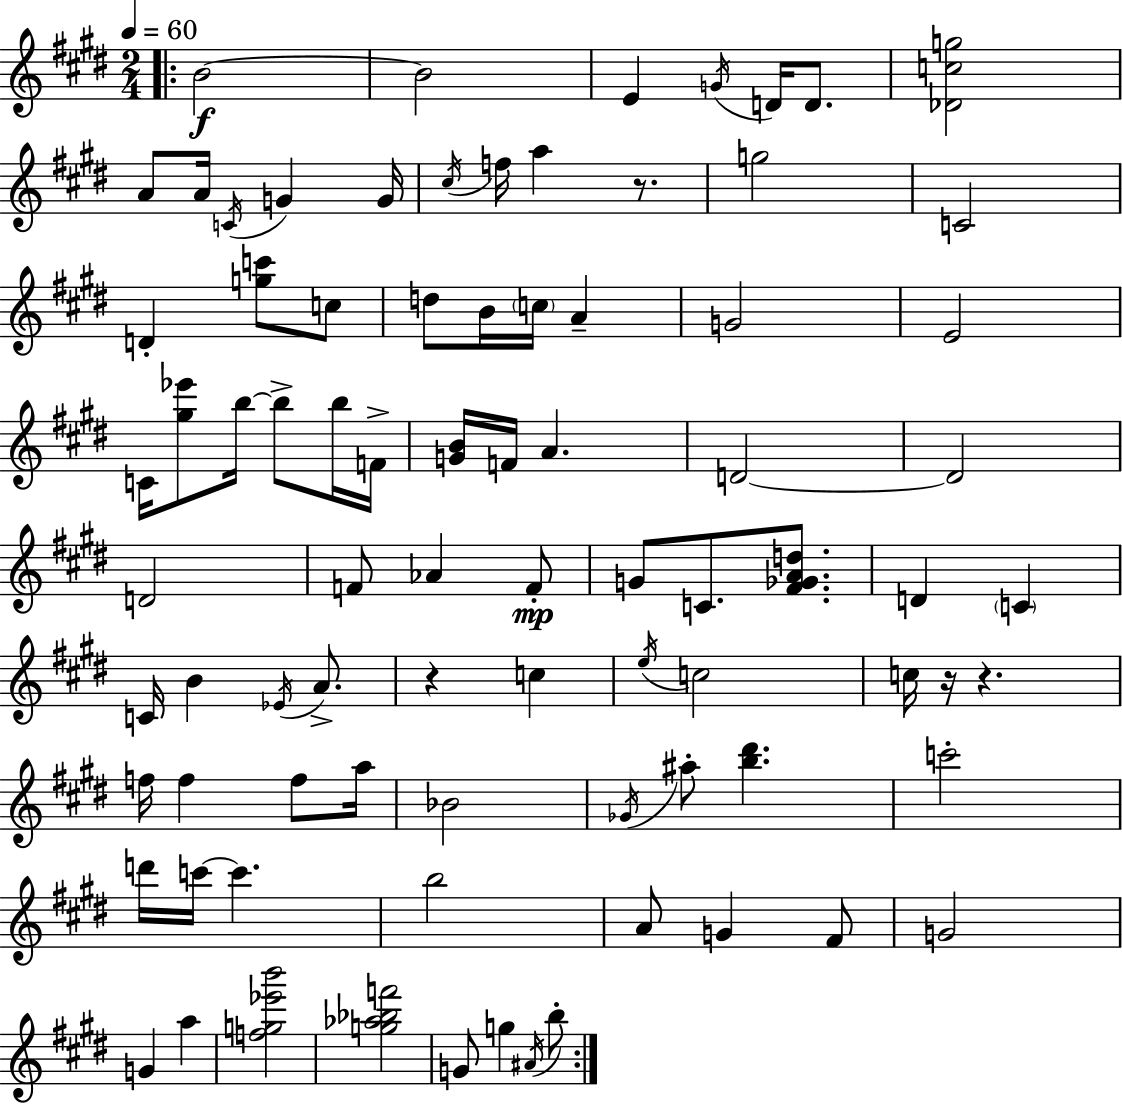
{
  \clef treble
  \numericTimeSignature
  \time 2/4
  \key e \major
  \tempo 4 = 60
  \repeat volta 2 { \bar ".|:" b'2~\f | b'2 | e'4 \acciaccatura { g'16 } d'16 d'8. | <des' c'' g''>2 | \break a'8 a'16 \acciaccatura { c'16 } g'4 g'16 | \acciaccatura { cis''16 } f''16 a''4 r8. | g''2 | c'2 | \break d'4-. <g'' c'''>8 c''8 | d''8 b'16 \parenthesize c''16 a'4-- | g'2 | e'2 | \break c'16 <gis'' ees'''>8 b''16~ b''8-> b''16 f'16-> | <g' b'>16 f'16 a'4. | d'2~ | d'2 | \break d'2 | f'8 aes'4 f'8-.\mp | g'8 c'8. <fis' ges' a' d''>8. | d'4 \parenthesize c'4 | \break c'16 b'4 \acciaccatura { ees'16 } a'8.-> | r4 c''4 | \acciaccatura { e''16 } c''2 | c''16 r16 r4. | \break f''16 f''4 f''8 a''16 | bes'2 | \acciaccatura { ges'16 } ais''8-. <b'' dis'''>4. | c'''2-. | \break d'''16 c'''16~ c'''4. | b''2 | a'8 g'4 fis'8 | g'2 | \break g'4 a''4 | <f'' g'' ees''' b'''>2 | <g'' aes'' bes'' f'''>2 | g'8 g''4 \acciaccatura { ais'16 } b''8-. | \break }
}